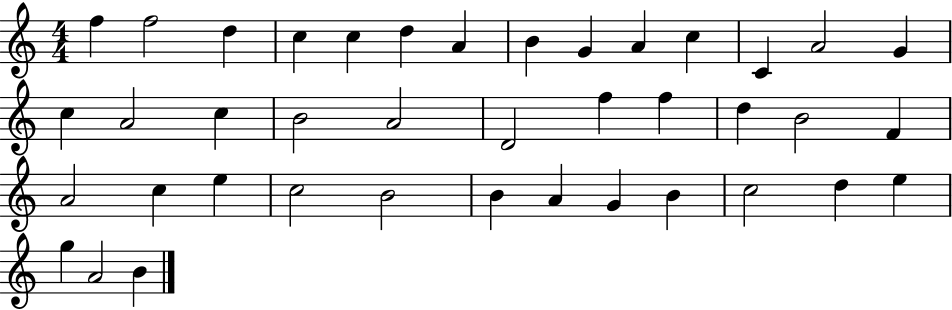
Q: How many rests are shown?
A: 0